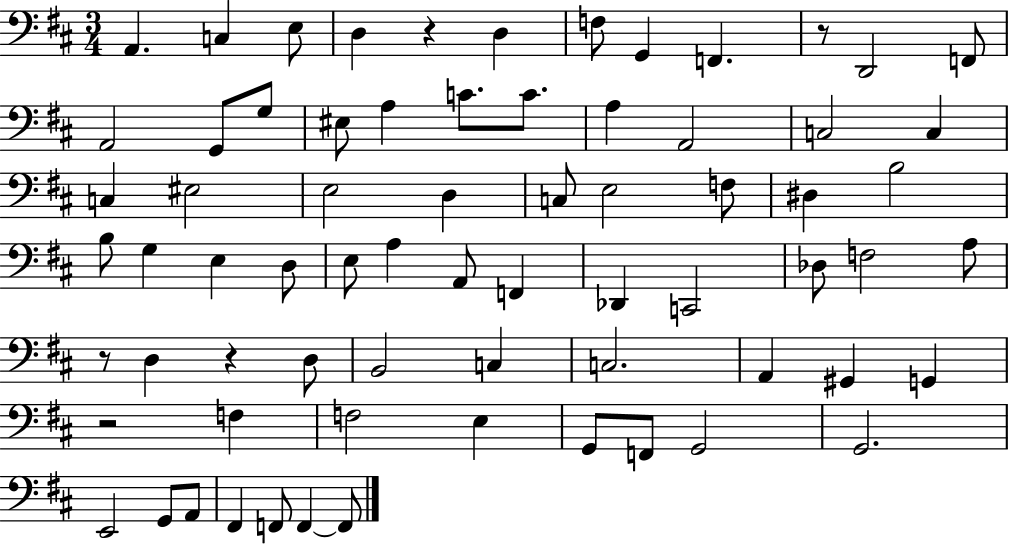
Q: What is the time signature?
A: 3/4